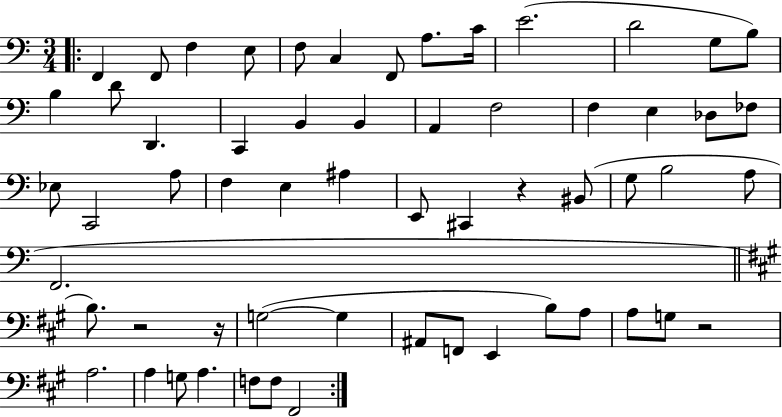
{
  \clef bass
  \numericTimeSignature
  \time 3/4
  \key c \major
  \repeat volta 2 { \bar ".|:" f,4 f,8 f4 e8 | f8 c4 f,8 a8. c'16 | e'2.( | d'2 g8 b8) | \break b4 d'8 d,4. | c,4 b,4 b,4 | a,4 f2 | f4 e4 des8 fes8 | \break ees8 c,2 a8 | f4 e4 ais4 | e,8 cis,4 r4 bis,8( | g8 b2 a8 | \break f,2. | \bar "||" \break \key a \major b8.) r2 r16 | g2~( g4 | ais,8 f,8 e,4 b8) a8 | a8 g8 r2 | \break a2. | a4 g8 a4. | f8 f8 fis,2 | }
}